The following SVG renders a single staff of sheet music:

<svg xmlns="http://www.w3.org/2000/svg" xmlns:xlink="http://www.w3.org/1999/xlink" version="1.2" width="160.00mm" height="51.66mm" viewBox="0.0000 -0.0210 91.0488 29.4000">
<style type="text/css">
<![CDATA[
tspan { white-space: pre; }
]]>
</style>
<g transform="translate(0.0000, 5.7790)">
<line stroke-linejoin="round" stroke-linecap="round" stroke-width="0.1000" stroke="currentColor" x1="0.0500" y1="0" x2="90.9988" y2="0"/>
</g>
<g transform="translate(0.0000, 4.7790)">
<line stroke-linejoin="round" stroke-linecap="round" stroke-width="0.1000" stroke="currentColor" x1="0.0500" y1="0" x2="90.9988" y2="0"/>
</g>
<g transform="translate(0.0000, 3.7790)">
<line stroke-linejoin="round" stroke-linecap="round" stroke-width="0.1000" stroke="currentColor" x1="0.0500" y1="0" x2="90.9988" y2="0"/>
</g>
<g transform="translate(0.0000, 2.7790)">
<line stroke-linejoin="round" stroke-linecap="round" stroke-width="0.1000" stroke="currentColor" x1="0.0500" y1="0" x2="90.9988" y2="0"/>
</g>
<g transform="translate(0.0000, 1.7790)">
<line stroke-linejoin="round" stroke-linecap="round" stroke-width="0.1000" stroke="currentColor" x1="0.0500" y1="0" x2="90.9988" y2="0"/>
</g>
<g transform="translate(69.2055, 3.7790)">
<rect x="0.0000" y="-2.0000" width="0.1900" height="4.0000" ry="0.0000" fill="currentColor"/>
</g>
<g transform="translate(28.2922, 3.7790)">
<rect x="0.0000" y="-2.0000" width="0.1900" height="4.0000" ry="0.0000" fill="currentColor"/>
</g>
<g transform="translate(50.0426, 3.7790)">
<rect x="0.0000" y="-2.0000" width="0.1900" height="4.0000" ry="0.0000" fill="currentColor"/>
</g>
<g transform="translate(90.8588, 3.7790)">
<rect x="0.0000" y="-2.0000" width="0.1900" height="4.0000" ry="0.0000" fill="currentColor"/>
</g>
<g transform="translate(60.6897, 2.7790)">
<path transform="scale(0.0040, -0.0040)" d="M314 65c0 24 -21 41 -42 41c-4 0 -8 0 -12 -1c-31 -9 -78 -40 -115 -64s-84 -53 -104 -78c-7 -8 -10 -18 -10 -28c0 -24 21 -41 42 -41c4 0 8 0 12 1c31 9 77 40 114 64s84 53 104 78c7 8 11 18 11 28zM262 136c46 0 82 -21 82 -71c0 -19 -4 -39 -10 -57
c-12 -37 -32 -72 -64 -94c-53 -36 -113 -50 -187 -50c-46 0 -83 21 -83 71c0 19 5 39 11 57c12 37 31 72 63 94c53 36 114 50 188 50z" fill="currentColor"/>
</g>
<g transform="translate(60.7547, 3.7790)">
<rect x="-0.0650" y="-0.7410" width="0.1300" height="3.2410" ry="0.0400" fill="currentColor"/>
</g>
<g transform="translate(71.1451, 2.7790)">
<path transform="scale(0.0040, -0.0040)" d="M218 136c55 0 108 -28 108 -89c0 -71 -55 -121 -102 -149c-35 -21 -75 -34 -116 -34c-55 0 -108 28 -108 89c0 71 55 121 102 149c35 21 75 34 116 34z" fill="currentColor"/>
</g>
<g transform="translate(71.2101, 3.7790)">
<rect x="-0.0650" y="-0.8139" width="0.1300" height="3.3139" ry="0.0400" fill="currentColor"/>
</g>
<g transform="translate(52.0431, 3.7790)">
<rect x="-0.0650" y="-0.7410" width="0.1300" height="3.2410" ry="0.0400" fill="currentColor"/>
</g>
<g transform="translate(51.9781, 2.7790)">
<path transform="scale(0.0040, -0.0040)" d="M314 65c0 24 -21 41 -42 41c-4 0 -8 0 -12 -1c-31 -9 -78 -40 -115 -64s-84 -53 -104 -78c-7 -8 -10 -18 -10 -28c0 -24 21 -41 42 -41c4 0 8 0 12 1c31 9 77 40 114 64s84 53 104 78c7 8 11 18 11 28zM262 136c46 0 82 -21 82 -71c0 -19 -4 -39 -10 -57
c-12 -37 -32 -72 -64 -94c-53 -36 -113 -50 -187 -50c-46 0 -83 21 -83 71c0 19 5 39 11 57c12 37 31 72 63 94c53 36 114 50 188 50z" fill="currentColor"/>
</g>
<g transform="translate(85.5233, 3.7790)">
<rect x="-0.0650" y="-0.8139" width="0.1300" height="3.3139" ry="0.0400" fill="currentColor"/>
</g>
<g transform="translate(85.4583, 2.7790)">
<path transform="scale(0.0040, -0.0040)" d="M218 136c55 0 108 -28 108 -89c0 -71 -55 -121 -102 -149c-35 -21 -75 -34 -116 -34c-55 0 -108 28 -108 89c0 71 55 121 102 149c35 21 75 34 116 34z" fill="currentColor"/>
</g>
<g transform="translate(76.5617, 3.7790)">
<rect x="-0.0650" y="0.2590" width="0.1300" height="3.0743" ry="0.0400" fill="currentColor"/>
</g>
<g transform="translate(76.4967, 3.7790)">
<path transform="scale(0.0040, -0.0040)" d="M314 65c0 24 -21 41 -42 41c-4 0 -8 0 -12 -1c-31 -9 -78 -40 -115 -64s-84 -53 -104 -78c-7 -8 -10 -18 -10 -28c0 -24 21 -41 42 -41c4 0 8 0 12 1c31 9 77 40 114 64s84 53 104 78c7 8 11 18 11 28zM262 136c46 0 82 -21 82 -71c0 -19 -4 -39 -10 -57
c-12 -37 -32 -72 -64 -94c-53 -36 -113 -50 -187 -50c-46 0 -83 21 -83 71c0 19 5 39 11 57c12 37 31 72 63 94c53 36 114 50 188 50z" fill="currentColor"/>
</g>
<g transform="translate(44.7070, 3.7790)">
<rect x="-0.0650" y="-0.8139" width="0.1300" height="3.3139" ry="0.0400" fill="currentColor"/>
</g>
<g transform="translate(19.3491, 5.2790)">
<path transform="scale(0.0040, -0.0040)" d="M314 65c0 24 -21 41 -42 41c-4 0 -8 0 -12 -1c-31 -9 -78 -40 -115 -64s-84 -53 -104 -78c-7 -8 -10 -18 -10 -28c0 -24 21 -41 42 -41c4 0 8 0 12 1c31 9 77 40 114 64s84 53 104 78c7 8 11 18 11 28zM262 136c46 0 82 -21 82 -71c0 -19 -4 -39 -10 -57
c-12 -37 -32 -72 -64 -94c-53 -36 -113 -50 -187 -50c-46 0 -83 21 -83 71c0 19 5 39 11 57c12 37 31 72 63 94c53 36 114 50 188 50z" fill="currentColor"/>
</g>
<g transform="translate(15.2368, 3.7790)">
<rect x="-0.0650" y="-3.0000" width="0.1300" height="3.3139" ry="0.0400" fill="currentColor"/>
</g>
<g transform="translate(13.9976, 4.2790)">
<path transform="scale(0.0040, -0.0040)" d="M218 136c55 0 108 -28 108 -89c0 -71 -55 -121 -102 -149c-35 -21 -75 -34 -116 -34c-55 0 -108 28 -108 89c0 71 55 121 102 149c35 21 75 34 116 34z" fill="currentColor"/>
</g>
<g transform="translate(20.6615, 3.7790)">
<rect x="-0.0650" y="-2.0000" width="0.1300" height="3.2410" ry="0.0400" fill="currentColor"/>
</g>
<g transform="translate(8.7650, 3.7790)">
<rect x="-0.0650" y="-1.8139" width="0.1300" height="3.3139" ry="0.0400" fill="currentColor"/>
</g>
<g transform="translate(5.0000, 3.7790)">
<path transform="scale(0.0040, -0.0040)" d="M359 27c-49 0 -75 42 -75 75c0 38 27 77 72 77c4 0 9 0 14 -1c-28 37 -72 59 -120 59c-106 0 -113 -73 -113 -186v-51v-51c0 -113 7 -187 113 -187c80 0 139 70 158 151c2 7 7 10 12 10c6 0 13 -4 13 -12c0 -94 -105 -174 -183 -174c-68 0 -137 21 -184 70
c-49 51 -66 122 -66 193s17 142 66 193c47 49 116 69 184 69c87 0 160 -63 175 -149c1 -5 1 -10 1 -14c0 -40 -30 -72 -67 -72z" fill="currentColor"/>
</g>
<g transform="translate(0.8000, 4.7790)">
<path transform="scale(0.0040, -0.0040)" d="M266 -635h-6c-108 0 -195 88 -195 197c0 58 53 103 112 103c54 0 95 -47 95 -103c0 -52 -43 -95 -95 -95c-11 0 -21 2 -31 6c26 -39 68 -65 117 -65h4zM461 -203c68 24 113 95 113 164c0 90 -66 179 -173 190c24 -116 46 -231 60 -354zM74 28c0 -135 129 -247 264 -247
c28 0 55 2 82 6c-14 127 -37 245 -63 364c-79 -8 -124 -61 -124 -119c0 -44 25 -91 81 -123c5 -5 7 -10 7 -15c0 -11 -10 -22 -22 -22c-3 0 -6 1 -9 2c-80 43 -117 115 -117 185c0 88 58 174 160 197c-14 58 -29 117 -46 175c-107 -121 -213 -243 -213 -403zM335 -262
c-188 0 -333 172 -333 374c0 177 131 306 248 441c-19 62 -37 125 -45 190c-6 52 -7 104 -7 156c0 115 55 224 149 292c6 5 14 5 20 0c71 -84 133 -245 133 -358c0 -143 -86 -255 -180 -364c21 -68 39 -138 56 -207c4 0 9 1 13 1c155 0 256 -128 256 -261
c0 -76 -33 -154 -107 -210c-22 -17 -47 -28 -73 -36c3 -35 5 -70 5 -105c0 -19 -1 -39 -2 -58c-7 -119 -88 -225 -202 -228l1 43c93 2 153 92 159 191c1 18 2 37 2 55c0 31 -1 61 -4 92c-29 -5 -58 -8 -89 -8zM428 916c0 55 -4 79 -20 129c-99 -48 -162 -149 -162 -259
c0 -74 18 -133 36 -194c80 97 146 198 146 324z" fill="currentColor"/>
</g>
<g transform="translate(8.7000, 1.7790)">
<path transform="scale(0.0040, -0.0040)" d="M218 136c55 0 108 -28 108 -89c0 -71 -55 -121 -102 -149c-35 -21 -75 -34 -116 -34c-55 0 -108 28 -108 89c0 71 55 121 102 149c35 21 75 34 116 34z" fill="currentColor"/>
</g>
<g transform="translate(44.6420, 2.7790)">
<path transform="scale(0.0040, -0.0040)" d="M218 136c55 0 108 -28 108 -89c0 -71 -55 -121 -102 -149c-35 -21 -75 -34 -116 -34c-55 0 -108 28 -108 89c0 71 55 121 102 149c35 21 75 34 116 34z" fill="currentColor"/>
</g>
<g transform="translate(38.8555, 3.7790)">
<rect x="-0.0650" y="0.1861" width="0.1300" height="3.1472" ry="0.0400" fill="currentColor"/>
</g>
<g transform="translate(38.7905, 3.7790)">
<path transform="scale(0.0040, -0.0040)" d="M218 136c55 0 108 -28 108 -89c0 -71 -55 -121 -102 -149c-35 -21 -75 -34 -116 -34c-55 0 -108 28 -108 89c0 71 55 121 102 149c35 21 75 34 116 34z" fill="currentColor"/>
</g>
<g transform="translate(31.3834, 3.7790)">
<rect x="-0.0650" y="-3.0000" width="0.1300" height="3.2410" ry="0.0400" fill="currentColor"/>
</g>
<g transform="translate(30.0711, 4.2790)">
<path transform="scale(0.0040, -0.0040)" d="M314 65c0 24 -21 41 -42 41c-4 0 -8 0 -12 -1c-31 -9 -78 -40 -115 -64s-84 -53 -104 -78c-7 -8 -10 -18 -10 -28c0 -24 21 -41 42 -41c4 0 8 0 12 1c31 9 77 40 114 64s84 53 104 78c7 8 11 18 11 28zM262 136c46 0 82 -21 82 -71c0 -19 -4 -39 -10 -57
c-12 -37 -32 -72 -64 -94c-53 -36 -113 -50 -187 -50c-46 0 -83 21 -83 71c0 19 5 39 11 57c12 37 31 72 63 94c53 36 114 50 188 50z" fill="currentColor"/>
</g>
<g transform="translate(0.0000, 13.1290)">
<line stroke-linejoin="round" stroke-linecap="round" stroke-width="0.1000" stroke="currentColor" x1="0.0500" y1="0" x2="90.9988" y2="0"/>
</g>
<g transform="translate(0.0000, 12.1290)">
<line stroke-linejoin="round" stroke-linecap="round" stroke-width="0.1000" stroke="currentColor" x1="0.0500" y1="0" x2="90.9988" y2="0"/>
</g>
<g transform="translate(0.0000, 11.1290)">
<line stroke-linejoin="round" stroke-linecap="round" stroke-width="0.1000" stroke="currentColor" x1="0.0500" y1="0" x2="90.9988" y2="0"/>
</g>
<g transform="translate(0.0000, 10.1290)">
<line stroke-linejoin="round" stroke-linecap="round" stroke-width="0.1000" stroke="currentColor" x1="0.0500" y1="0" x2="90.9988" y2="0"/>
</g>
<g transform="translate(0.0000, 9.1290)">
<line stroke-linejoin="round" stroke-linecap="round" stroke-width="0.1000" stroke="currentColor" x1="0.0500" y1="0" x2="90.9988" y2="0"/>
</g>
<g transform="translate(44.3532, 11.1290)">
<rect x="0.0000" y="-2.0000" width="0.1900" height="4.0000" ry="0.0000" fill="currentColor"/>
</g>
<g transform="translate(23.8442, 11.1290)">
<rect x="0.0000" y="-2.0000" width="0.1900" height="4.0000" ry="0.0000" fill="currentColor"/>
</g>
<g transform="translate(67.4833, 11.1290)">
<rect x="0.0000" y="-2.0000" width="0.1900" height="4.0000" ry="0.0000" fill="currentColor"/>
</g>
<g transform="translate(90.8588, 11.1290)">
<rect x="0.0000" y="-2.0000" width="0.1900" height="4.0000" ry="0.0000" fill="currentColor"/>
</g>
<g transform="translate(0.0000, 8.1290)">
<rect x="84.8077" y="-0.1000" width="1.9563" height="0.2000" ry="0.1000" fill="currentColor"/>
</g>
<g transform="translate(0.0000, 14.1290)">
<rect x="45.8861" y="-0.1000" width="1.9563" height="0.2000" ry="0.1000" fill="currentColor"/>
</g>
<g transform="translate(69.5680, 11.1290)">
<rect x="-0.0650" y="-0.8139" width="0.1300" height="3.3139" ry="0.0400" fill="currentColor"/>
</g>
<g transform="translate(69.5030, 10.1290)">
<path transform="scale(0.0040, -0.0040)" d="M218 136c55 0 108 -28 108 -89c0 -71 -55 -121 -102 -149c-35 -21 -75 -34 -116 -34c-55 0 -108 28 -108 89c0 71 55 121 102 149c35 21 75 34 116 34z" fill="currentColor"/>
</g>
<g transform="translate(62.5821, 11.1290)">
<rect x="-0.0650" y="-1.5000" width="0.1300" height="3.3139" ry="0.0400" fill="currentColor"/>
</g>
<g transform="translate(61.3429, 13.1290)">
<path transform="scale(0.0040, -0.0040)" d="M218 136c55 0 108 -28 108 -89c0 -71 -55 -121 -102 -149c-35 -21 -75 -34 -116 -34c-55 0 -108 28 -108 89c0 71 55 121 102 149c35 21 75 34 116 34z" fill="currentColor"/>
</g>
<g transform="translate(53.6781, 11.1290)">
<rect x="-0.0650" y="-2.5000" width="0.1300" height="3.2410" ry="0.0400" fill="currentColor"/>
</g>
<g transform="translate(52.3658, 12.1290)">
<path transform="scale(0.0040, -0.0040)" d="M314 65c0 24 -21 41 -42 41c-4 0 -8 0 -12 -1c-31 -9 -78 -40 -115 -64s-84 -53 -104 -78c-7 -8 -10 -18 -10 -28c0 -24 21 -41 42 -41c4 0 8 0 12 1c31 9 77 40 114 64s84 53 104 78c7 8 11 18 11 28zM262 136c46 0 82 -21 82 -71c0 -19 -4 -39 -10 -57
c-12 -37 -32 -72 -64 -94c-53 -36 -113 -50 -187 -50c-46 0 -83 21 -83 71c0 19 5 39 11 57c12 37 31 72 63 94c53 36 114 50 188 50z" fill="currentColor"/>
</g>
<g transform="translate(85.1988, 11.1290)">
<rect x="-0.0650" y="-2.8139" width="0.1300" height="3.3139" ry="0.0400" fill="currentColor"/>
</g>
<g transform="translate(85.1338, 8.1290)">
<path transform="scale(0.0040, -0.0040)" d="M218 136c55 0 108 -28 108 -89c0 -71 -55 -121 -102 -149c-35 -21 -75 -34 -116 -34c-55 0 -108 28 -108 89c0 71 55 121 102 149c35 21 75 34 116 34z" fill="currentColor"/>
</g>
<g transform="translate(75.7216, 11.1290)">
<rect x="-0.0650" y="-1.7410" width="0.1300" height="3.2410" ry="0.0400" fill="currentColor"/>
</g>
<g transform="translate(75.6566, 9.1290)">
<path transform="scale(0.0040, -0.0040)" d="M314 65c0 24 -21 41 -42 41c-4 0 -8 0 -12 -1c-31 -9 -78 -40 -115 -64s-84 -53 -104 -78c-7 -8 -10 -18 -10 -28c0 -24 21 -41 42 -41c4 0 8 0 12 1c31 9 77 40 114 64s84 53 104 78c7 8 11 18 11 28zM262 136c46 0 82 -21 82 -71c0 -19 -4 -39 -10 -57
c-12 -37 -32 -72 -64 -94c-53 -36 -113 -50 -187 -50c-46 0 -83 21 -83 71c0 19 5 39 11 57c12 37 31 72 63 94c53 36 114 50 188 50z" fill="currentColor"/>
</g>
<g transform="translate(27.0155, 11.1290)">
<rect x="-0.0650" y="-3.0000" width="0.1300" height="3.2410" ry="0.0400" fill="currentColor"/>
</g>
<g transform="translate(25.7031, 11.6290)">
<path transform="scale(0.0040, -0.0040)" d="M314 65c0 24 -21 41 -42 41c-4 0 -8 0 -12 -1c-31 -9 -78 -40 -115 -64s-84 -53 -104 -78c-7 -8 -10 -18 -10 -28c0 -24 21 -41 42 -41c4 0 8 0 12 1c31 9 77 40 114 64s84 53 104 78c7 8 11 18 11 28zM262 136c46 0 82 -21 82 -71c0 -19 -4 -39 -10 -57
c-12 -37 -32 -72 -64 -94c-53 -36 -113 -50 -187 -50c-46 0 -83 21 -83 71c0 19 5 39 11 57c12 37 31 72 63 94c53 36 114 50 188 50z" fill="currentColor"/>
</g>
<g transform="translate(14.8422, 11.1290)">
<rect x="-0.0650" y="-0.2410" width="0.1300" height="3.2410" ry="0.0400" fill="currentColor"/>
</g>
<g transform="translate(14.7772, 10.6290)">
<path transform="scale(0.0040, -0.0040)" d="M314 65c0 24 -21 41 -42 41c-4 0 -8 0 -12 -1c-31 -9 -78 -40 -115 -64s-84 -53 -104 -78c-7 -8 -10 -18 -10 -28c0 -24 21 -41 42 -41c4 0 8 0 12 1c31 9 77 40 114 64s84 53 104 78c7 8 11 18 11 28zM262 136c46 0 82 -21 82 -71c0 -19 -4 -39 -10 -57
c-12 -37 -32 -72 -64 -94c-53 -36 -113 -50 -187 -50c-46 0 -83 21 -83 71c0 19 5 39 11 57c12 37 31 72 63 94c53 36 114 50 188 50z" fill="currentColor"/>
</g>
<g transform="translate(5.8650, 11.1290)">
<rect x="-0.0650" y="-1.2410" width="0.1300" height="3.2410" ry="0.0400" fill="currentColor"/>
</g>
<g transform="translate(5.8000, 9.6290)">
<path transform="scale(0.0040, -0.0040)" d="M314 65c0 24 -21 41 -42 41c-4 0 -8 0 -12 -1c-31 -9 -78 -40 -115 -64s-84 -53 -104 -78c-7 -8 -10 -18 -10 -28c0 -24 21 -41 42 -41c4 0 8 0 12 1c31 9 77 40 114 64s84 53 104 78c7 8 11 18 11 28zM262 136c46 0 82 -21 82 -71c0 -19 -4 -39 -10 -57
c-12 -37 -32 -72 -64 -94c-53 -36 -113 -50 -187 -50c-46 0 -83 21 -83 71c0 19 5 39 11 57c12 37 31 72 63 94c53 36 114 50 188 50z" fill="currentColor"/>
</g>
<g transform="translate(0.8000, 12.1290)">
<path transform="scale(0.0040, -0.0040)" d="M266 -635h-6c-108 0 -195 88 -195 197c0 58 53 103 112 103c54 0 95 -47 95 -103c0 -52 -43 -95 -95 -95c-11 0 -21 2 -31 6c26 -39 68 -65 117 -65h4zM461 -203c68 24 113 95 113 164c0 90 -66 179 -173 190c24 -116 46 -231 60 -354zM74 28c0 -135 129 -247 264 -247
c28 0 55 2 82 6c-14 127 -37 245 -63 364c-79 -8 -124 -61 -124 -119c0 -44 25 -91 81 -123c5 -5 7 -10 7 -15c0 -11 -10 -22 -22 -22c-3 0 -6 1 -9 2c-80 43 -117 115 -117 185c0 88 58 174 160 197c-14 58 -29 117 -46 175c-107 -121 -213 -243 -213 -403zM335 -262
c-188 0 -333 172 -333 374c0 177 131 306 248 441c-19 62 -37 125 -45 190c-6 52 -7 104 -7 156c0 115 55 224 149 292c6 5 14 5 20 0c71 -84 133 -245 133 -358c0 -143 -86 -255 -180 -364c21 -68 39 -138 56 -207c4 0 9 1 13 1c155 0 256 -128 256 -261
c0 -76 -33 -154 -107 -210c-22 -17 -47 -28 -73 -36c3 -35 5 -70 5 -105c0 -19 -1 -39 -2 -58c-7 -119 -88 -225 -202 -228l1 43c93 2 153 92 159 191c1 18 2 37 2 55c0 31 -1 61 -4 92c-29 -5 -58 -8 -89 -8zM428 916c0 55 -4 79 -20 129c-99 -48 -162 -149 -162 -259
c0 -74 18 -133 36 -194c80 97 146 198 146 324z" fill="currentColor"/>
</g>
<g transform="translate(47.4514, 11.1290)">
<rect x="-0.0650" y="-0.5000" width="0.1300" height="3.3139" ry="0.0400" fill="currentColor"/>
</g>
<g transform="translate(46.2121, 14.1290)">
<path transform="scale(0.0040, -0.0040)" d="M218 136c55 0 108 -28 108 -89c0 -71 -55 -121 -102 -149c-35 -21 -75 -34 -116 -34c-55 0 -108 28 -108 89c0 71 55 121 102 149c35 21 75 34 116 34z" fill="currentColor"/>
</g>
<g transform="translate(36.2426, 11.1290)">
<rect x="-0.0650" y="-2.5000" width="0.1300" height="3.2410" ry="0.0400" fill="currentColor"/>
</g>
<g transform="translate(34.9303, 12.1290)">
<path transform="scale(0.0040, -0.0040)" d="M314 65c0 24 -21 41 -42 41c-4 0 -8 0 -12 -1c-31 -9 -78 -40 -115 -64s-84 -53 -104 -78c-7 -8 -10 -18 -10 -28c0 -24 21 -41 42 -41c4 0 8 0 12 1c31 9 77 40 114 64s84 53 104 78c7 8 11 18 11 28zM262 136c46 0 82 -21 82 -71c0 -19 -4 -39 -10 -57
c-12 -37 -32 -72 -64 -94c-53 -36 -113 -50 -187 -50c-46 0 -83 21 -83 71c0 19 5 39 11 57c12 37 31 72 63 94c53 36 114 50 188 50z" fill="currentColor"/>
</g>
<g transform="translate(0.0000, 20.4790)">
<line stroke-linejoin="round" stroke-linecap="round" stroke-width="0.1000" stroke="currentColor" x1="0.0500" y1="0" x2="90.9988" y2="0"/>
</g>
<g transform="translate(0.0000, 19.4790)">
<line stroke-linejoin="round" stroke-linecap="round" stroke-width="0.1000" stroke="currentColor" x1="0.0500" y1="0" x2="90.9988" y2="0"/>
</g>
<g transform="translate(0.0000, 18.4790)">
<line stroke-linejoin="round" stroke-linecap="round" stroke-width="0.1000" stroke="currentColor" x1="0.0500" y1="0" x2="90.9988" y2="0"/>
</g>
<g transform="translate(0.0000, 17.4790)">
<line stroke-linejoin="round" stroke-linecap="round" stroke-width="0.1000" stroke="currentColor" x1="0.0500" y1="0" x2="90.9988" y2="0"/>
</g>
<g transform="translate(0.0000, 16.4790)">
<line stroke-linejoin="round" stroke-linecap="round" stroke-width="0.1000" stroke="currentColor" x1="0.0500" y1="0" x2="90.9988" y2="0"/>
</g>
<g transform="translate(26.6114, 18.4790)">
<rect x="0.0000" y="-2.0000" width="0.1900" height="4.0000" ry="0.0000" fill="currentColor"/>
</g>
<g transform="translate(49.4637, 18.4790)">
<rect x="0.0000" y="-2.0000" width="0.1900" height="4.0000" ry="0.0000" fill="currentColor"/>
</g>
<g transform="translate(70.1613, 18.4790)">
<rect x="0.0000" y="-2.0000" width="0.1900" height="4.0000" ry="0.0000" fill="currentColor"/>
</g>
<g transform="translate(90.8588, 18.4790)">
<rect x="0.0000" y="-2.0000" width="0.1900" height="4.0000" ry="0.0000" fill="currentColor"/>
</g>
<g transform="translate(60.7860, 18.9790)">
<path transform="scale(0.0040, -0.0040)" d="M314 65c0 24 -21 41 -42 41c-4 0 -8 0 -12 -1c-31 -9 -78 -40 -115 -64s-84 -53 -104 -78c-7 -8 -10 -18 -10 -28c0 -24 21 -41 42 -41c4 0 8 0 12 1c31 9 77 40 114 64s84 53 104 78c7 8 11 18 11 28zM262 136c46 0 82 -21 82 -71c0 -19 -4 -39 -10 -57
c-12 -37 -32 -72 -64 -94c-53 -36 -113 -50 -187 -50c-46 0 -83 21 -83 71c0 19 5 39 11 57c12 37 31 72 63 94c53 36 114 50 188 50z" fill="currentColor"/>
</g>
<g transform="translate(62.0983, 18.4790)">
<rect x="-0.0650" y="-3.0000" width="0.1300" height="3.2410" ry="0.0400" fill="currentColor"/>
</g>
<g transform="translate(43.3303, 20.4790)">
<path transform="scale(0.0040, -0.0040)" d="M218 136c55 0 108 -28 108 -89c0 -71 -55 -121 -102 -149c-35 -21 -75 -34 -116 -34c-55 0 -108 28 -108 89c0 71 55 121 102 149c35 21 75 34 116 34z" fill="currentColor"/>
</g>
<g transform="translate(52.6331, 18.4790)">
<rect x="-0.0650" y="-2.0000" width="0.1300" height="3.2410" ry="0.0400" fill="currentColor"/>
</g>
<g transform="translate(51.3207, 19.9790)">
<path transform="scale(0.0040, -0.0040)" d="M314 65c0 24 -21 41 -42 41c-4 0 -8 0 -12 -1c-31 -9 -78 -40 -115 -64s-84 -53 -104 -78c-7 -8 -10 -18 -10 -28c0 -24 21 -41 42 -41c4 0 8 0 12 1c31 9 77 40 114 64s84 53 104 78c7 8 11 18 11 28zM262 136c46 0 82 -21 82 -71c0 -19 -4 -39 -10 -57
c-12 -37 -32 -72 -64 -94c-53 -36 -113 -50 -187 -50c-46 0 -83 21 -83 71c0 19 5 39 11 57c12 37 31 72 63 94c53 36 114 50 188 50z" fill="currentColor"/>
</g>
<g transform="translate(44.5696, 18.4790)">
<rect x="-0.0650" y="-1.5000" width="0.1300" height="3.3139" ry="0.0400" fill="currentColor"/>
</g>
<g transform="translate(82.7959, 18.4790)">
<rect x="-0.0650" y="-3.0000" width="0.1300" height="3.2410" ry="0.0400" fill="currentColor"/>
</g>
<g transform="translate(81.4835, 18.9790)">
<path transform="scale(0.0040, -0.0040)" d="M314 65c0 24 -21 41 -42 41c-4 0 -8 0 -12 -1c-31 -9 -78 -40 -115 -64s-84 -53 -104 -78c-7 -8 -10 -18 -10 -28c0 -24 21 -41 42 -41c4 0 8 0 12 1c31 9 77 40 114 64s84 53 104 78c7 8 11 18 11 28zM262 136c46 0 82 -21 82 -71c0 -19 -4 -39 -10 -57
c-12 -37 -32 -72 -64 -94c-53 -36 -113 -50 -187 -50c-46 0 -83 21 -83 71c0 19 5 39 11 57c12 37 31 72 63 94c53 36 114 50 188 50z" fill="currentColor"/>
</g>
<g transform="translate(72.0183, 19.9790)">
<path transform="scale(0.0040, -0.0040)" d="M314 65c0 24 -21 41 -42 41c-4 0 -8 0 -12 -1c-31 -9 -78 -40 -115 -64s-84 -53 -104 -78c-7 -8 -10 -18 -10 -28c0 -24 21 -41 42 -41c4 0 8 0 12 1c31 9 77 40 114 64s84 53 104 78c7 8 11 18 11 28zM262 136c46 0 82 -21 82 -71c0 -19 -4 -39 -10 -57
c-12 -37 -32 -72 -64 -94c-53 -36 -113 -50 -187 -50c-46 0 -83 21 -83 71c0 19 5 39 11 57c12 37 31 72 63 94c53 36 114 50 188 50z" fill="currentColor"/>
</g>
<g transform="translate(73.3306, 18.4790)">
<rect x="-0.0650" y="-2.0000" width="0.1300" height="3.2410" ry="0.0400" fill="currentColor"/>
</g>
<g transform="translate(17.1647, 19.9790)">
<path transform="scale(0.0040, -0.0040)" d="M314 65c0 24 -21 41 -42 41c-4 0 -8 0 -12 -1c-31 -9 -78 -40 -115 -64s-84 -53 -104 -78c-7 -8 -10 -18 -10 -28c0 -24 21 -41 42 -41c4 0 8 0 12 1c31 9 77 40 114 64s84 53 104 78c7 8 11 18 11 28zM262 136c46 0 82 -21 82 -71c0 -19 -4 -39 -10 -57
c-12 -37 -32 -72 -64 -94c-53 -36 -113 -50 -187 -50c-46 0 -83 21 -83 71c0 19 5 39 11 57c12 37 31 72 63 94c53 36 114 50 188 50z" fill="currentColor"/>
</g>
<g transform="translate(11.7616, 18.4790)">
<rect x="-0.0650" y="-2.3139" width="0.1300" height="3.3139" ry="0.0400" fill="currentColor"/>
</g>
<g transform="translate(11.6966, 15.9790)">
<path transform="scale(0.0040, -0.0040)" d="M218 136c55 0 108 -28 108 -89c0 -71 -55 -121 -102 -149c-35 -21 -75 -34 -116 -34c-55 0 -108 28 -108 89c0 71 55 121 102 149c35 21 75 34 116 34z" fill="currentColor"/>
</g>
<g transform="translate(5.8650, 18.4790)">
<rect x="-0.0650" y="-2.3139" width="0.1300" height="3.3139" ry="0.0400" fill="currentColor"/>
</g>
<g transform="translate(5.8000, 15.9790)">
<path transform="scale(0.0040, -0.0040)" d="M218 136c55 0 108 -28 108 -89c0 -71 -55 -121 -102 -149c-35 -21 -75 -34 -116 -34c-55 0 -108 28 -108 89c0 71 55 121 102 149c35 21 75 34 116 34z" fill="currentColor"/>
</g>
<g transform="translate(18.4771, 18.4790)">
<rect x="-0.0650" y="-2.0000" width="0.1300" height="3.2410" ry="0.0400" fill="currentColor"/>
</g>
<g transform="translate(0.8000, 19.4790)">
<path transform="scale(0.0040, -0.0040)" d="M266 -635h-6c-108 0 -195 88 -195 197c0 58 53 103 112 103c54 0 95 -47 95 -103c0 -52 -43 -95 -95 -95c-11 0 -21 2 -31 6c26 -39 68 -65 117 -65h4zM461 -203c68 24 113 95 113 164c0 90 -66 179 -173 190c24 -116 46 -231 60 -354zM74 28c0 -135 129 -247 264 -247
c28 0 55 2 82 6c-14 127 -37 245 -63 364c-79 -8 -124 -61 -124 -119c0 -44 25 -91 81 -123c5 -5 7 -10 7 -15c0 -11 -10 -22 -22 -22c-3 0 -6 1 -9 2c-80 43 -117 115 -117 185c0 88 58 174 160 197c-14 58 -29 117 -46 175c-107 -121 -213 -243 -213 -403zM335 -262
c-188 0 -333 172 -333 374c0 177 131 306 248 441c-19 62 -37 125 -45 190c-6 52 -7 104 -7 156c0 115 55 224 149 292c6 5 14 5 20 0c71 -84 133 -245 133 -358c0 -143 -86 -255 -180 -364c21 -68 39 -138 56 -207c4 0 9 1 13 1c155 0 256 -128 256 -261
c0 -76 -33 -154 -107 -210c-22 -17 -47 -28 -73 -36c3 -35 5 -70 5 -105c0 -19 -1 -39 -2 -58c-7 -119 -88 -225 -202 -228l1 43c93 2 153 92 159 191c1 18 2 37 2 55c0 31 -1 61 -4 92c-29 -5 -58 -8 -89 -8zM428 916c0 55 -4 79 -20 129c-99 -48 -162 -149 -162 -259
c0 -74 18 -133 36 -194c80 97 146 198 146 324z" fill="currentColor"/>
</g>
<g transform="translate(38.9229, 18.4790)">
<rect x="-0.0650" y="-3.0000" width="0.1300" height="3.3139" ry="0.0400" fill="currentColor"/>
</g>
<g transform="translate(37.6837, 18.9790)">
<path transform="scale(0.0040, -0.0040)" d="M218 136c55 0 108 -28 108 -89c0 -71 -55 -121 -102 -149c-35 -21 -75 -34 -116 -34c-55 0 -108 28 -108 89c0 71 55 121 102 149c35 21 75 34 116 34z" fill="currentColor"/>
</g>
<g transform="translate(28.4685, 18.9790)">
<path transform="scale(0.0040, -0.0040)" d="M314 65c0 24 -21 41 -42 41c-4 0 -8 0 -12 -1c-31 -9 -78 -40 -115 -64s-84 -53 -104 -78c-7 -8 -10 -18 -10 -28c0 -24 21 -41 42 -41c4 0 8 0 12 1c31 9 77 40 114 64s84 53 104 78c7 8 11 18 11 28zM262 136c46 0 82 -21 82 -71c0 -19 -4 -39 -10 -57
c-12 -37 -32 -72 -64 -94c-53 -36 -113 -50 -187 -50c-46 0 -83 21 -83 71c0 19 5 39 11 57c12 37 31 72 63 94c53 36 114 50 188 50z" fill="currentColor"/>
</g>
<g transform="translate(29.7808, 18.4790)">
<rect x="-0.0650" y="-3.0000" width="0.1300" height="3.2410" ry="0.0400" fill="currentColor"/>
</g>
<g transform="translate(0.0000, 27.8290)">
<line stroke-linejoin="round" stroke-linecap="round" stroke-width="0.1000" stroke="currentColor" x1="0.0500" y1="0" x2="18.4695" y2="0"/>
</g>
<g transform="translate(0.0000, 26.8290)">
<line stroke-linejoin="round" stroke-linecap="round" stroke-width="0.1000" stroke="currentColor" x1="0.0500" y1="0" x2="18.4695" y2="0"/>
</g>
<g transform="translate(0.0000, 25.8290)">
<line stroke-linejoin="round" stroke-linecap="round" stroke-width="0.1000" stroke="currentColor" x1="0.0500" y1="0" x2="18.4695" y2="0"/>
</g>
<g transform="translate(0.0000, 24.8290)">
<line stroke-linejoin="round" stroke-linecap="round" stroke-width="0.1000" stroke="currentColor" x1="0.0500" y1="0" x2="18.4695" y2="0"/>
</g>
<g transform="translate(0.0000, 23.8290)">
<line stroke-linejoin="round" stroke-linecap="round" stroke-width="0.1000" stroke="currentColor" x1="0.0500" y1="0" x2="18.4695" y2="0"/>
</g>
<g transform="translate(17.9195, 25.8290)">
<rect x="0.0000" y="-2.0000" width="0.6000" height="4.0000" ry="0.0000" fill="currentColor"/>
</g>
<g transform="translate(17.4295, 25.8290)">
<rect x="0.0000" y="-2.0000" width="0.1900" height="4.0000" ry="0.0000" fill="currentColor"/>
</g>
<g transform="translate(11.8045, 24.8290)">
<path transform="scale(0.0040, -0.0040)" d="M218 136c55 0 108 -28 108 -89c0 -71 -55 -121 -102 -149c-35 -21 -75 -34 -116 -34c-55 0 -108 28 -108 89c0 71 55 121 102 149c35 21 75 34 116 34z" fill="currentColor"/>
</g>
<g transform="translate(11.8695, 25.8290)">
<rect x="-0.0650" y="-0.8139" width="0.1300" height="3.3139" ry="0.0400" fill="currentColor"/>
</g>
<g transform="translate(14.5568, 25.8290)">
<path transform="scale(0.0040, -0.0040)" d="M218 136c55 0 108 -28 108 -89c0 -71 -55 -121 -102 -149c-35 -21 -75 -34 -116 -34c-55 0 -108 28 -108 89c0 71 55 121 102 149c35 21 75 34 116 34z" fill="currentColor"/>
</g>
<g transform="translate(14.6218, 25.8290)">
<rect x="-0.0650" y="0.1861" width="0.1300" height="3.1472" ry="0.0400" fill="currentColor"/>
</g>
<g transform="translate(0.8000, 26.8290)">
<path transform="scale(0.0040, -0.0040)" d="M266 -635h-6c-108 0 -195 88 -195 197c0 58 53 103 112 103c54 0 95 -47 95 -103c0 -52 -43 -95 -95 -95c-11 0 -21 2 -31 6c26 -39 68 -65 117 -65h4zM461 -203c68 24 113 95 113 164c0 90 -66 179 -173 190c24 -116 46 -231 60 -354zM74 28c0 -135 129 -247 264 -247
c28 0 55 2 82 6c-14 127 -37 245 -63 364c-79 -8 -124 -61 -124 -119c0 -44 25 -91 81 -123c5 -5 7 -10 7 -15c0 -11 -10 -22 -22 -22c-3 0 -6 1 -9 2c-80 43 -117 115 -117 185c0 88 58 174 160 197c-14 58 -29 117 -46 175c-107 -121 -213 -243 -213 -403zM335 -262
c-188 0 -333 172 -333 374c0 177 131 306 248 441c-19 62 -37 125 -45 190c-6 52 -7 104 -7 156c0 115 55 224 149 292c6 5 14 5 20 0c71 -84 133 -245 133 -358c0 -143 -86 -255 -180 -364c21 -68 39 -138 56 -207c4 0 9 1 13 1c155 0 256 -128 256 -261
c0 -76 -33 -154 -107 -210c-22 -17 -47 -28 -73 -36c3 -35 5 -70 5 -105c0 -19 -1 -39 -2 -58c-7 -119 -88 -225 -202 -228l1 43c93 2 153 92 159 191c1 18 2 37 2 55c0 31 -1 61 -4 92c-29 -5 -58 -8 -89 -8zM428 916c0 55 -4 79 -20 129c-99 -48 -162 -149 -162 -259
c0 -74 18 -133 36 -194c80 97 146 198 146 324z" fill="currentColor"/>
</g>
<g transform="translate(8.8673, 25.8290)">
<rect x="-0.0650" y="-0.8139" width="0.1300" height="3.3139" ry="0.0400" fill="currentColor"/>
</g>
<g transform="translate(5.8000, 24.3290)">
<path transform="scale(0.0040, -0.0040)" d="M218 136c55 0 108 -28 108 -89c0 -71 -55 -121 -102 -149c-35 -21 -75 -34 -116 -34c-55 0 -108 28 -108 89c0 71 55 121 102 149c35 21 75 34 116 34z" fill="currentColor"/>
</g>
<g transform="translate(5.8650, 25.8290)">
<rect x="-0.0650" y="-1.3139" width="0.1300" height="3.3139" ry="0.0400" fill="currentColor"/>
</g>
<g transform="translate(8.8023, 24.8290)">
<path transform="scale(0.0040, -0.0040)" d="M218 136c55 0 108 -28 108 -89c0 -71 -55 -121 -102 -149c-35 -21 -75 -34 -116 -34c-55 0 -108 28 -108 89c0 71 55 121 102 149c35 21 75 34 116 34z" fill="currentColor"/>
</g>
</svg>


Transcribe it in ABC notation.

X:1
T:
M:C
L:1/8
K:C
f2 A2 F4 | A4 B2 d2 | d4 d4 | d2 B4 d2 |
e4 c4 | A4 G4 | C2 G4 E2 | d2 f4 a2 |
g2 g2 F4 | A4 A2 E2 | F4 A4 | F4 A4 |
e2 d2 d2 B2 |]